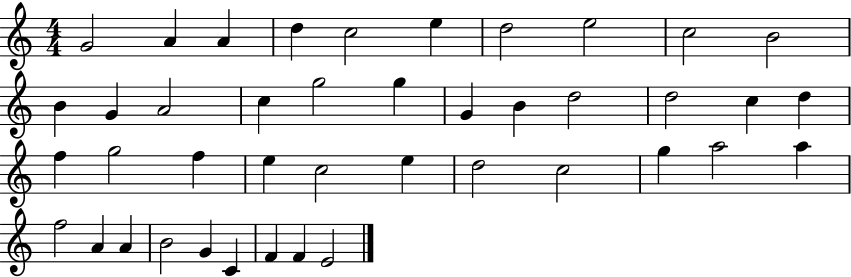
G4/h A4/q A4/q D5/q C5/h E5/q D5/h E5/h C5/h B4/h B4/q G4/q A4/h C5/q G5/h G5/q G4/q B4/q D5/h D5/h C5/q D5/q F5/q G5/h F5/q E5/q C5/h E5/q D5/h C5/h G5/q A5/h A5/q F5/h A4/q A4/q B4/h G4/q C4/q F4/q F4/q E4/h